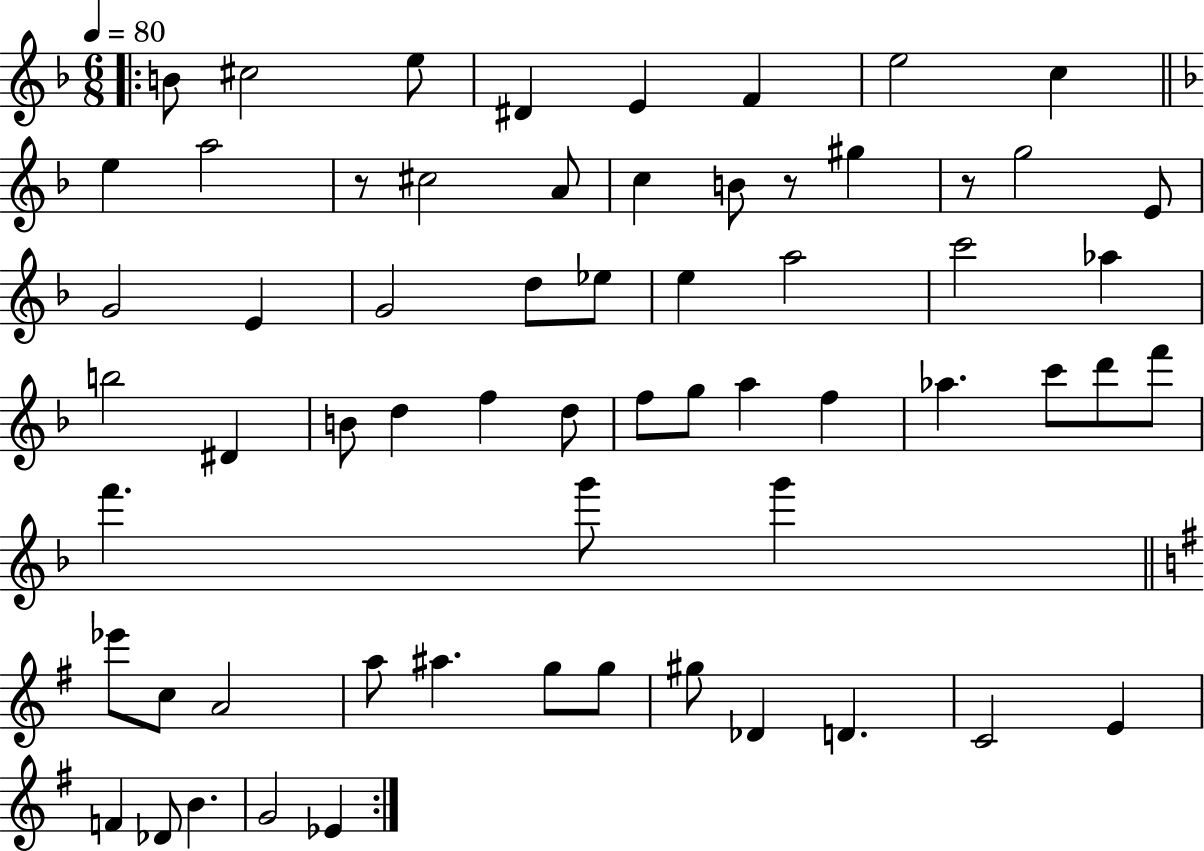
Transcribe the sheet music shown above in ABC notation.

X:1
T:
M:6/8
L:1/8
Q:1/4=80
K:F
|: =B ^c4 e | ^D2 E2 F2 | e4 c2 ||
K:F
e2 a4 | z ^c4 A | c2 =B z ^g2 | z g4 E |
G4 E2 | G4 d _e | e2 a4 | c'4 _a2 |
=b4 ^D2 | =B d2 f2 d | f g a2 f2 | _a3 c' d' f' |
f'3 g' g'2 ||
K:Em
_e' c A4 | a ^a3 g g | ^g _D2 =D3 | C4 E2 |
=F2 _D B3 | G4 _E2 :|